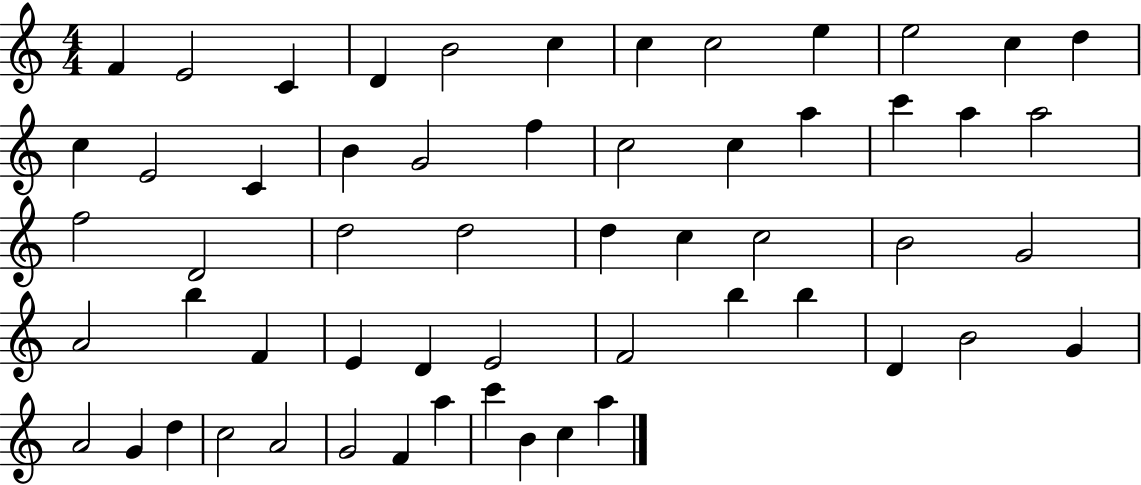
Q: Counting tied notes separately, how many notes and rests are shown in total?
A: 57